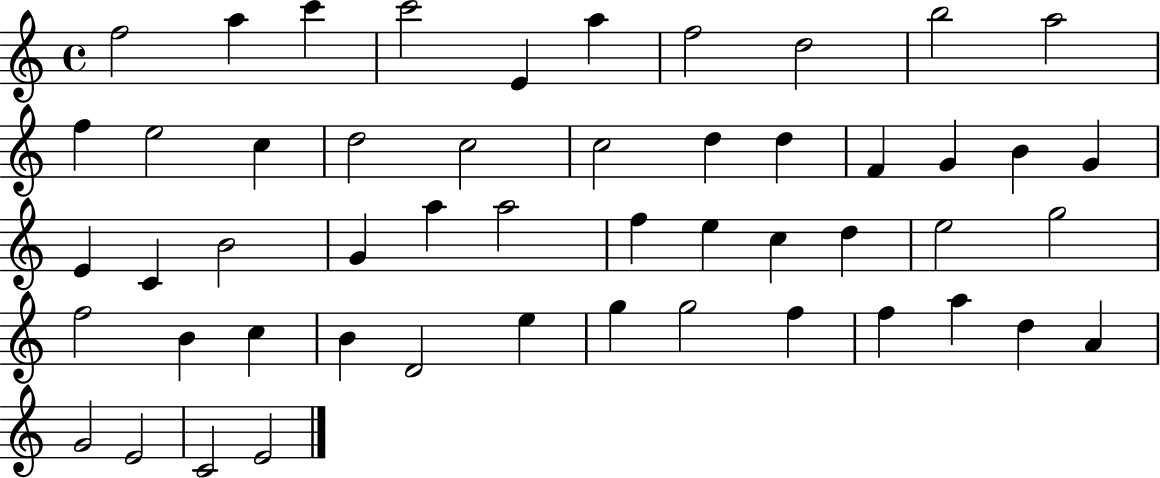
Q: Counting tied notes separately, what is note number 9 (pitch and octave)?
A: B5